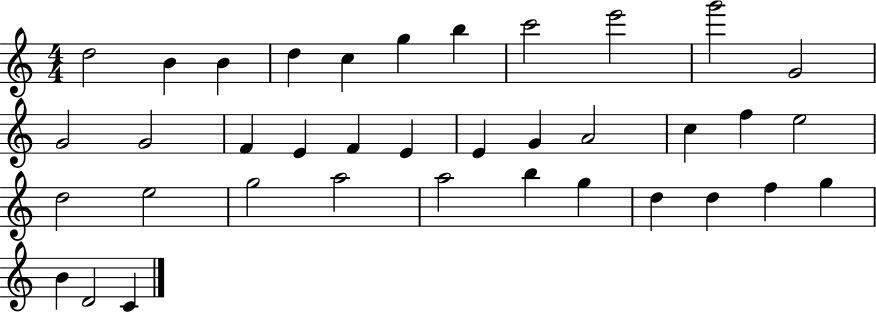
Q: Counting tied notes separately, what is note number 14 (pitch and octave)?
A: F4